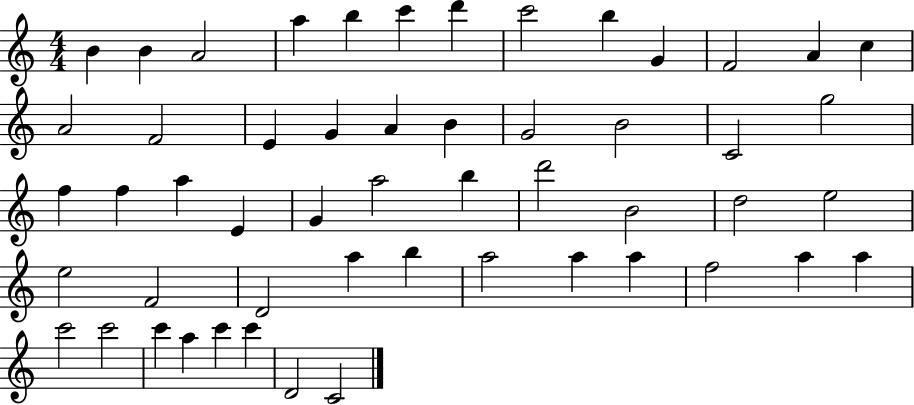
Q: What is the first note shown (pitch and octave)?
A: B4